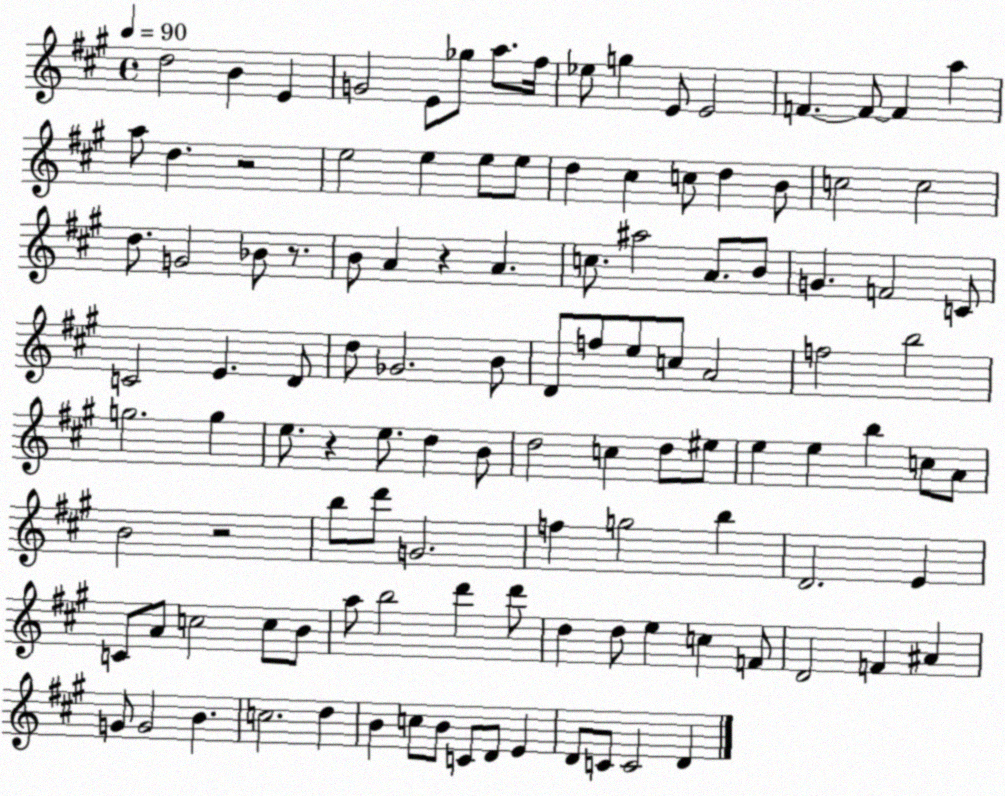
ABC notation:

X:1
T:
M:C
L:1/8
Q:1/4=90
K:A
d4 B2 E2 | =G4 E _g a3/2 f/2 | _e =g2 =E =E4 | =F3- =F- =F2 a2 |
a d3 z4 | e4 e2 e e | d2 c2 =c d2 B | =c4 =c4 |
d3/2 =G4 _B z3/2 | B A2 z2 A3 | =c3/2 ^a4 =A3/2 B | =G3 =F4 =C |
=C4 E3 D | d _G6 B | D =f e =c A4 | =f4 b4 |
=g6 =g2 | e3/2 z2 e3/2 d2 B | d4 =c2 d ^e | e2 e2 b2 =c A |
B4 z4 | b d' =G6 | =f2 =g4 b2 | D6 E2 |
=C A =c4 =c B | a b4 d'2 d' | d2 d e2 =c2 =F | D4 =F2 ^A2 |
=G =G4 B3 | =c6 d2 | B2 =c B =C D E2 | D =C =C4 D2 |]